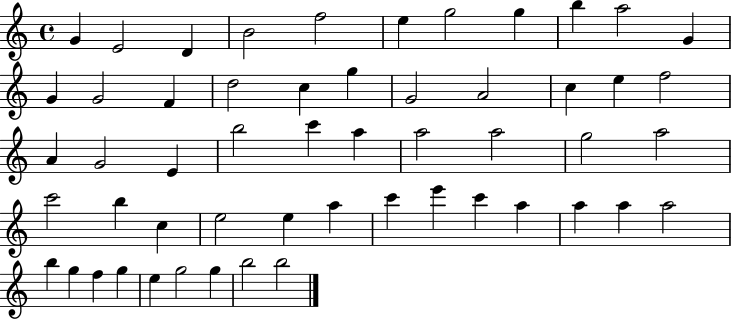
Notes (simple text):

G4/q E4/h D4/q B4/h F5/h E5/q G5/h G5/q B5/q A5/h G4/q G4/q G4/h F4/q D5/h C5/q G5/q G4/h A4/h C5/q E5/q F5/h A4/q G4/h E4/q B5/h C6/q A5/q A5/h A5/h G5/h A5/h C6/h B5/q C5/q E5/h E5/q A5/q C6/q E6/q C6/q A5/q A5/q A5/q A5/h B5/q G5/q F5/q G5/q E5/q G5/h G5/q B5/h B5/h